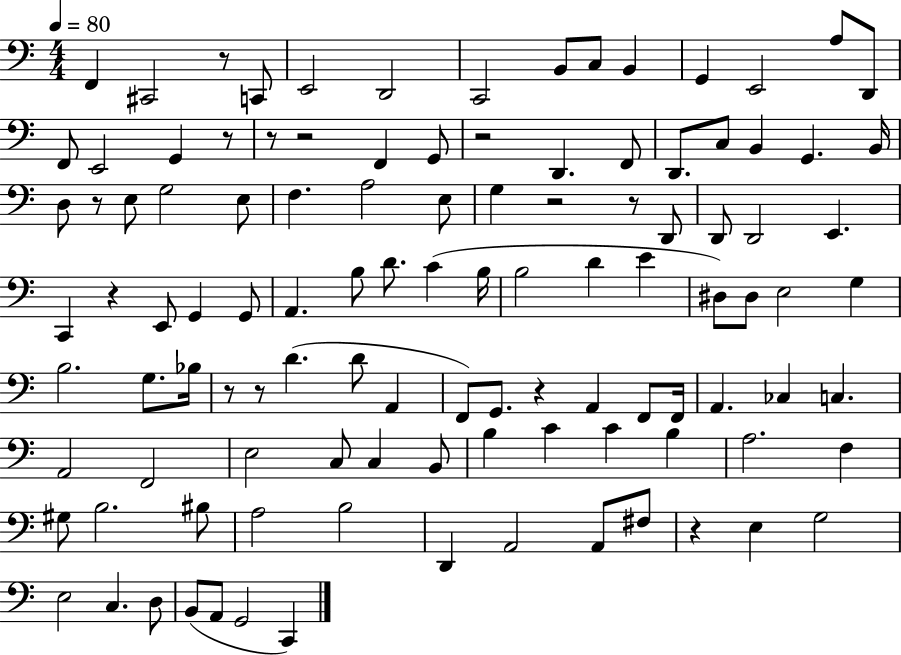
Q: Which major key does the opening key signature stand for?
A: C major